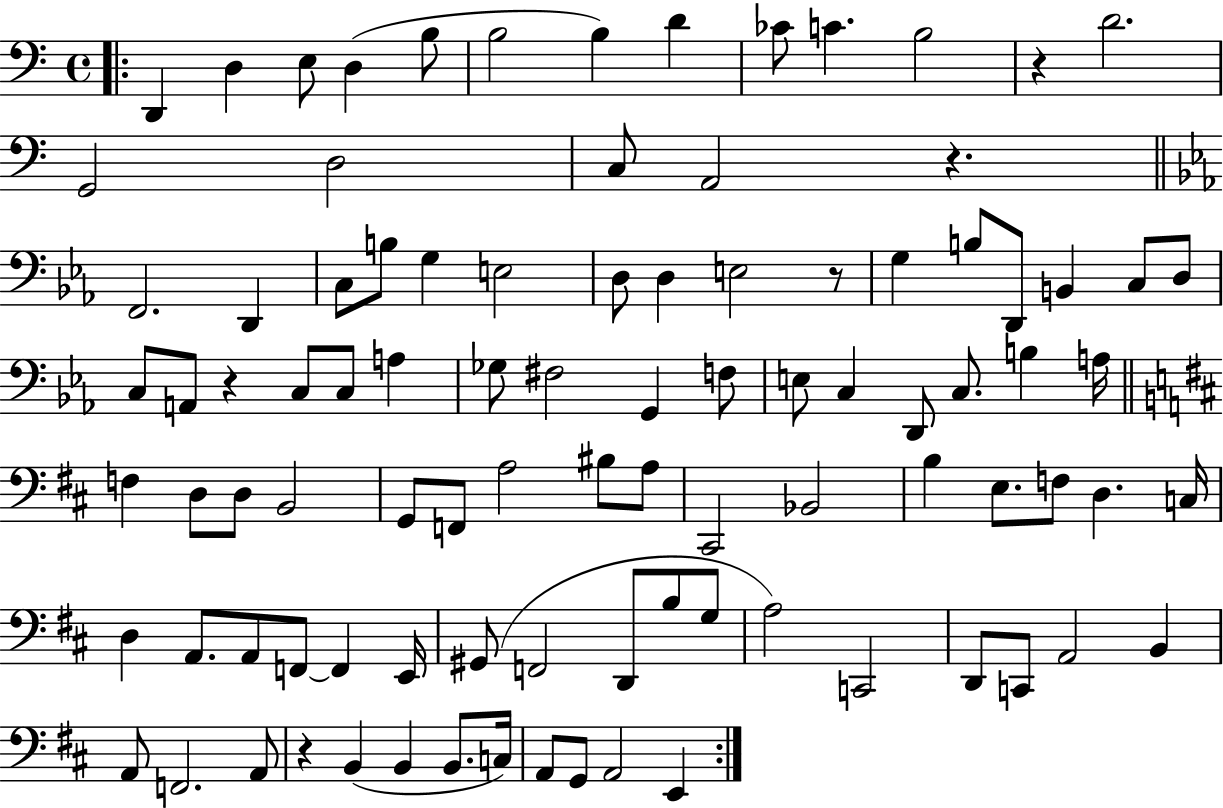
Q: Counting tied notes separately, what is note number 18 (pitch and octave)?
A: D2